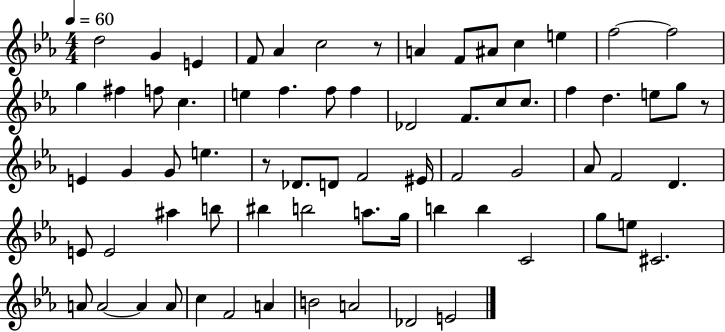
D5/h G4/q E4/q F4/e Ab4/q C5/h R/e A4/q F4/e A#4/e C5/q E5/q F5/h F5/h G5/q F#5/q F5/e C5/q. E5/q F5/q. F5/e F5/q Db4/h F4/e. C5/e C5/e. F5/q D5/q. E5/e G5/e R/e E4/q G4/q G4/e E5/q. R/e Db4/e. D4/e F4/h E#4/s F4/h G4/h Ab4/e F4/h D4/q. E4/e E4/h A#5/q B5/e B#5/q B5/h A5/e. G5/s B5/q B5/q C4/h G5/e E5/e C#4/h. A4/e A4/h A4/q A4/e C5/q F4/h A4/q B4/h A4/h Db4/h E4/h